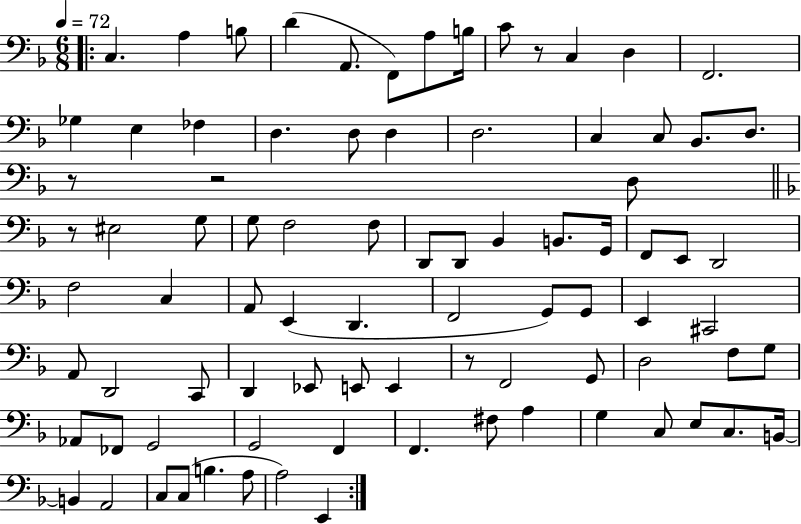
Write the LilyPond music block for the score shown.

{
  \clef bass
  \numericTimeSignature
  \time 6/8
  \key f \major
  \tempo 4 = 72
  \repeat volta 2 { \bar ".|:" c4. a4 b8 | d'4( a,8. f,8) a8 b16 | c'8 r8 c4 d4 | f,2. | \break ges4 e4 fes4 | d4. d8 d4 | d2. | c4 c8 bes,8. d8. | \break r8 r2 d8 | \bar "||" \break \key d \minor r8 eis2 g8 | g8 f2 f8 | d,8 d,8 bes,4 b,8. g,16 | f,8 e,8 d,2 | \break f2 c4 | a,8 e,4( d,4. | f,2 g,8) g,8 | e,4 cis,2 | \break a,8 d,2 c,8 | d,4 ees,8 e,8 e,4 | r8 f,2 g,8 | d2 f8 g8 | \break aes,8 fes,8 g,2 | g,2 f,4 | f,4. fis8 a4 | g4 c8 e8 c8. b,16~ | \break b,4 a,2 | c8 c8( b4. a8 | a2) e,4 | }
}